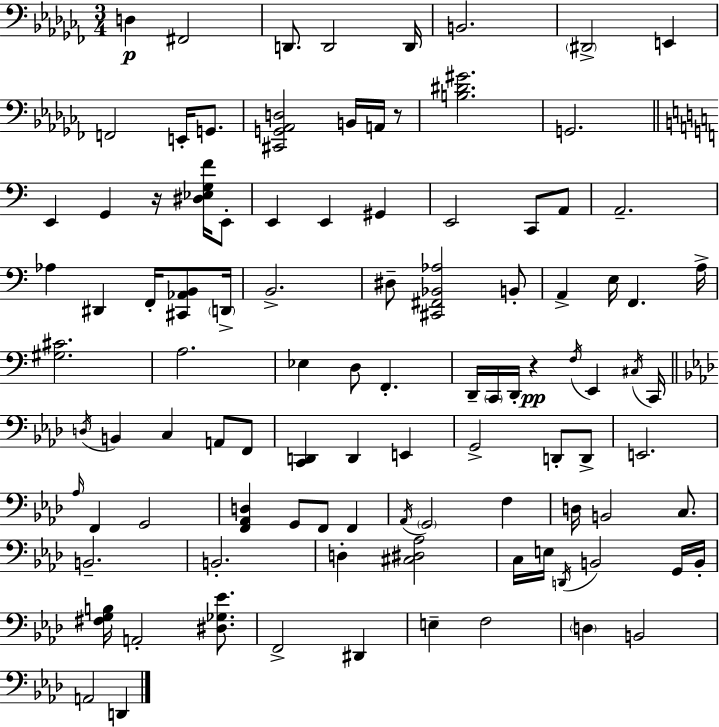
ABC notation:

X:1
T:
M:3/4
L:1/8
K:Abm clef=bass
!p!=D,2 ^F,,4 | =D,,3/2 =D,,4 =D,,/2 | =B,,6 | !accent!^D,,4 =E,,2 |
=F,,4 .=E,,/2 =G,,3/2 | [^C,,=G,,A,,=D,]4 =B,,/2 =A,,/2 z | [=B,^D^G]6 | =G,,6 ||
K:C clef=bass
E,,2 G,,2 z/2 [^D,_E,G,F]/2 .=E,, | E,,2 E,,2 ^G,,2 | E,,4 C,, A,, | !tenuto!A,,6 |
_A,2 ^D,,2 .F,,/2 [^C,,_A,,B,,] !accent!=D,,/2 | !accent!B,,6 | !tenuto!^D, [^C,,^F,,_B,,_A,]4 .=B,, | !accent!A,,2 E,/2 F,,3 !accent!A,/2 |
[^G,^C]6 | A,6 | _E,2 D, .F,,3 | !tenuto!D,,/2 C,,/2 .D,,/2 !pp!z2 {/F,/2} E,,2 {/^C,/2} =C,,/2 ||
K:Ab clef=bass
{/=D,/2} =B,,2 C,2 =A,, F,, | [C,,=D,,]2 =D,,2 =E,,2 | !accent!G,,4 .=D,, !accent!=D,, | =E,,6 |
{A,/2} F,,2 G,,4 | [F,,A,,=D,]2 G,, F,, F,,2 | {/A,,/2} G,,4 F,2 | =D,/2 =B,,4 C,3/2 |
!tenuto!=B,,6 | .=B,,6 | .=D,2 [^C,^D,A,]4 | C,/2 =E,/2 {/=D,,/2} =B,,4 G,,/2 .=B,,/2 |
[^F,G,=B,]/2 .=A,,4 [^D,_G,E]3/2 | !accent!F,,4 ^D,,2 | !tenuto!=E,2 F,4 | =D,2 =B,,4 |
=A,,4 =D,,2 |]